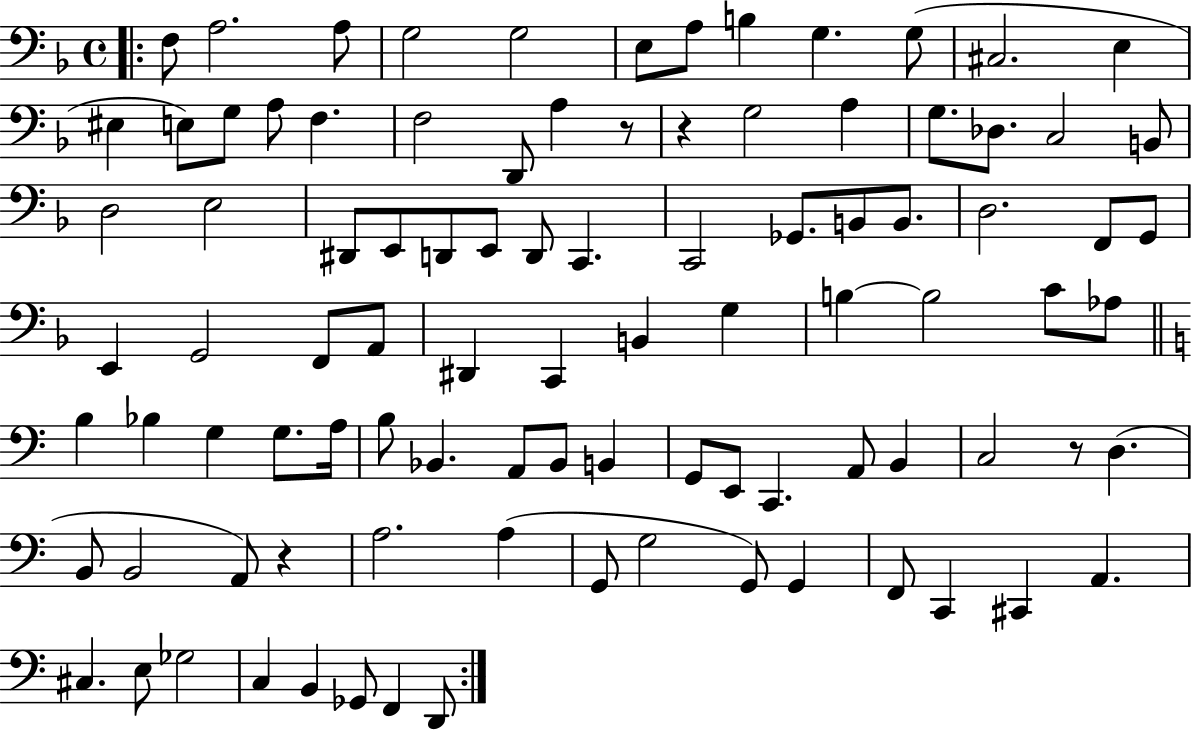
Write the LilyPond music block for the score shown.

{
  \clef bass
  \time 4/4
  \defaultTimeSignature
  \key f \major
  \repeat volta 2 { \bar ".|:" f8 a2. a8 | g2 g2 | e8 a8 b4 g4. g8( | cis2. e4 | \break eis4 e8) g8 a8 f4. | f2 d,8 a4 r8 | r4 g2 a4 | g8. des8. c2 b,8 | \break d2 e2 | dis,8 e,8 d,8 e,8 d,8 c,4. | c,2 ges,8. b,8 b,8. | d2. f,8 g,8 | \break e,4 g,2 f,8 a,8 | dis,4 c,4 b,4 g4 | b4~ b2 c'8 aes8 | \bar "||" \break \key c \major b4 bes4 g4 g8. a16 | b8 bes,4. a,8 bes,8 b,4 | g,8 e,8 c,4. a,8 b,4 | c2 r8 d4.( | \break b,8 b,2 a,8) r4 | a2. a4( | g,8 g2 g,8) g,4 | f,8 c,4 cis,4 a,4. | \break cis4. e8 ges2 | c4 b,4 ges,8 f,4 d,8 | }
}